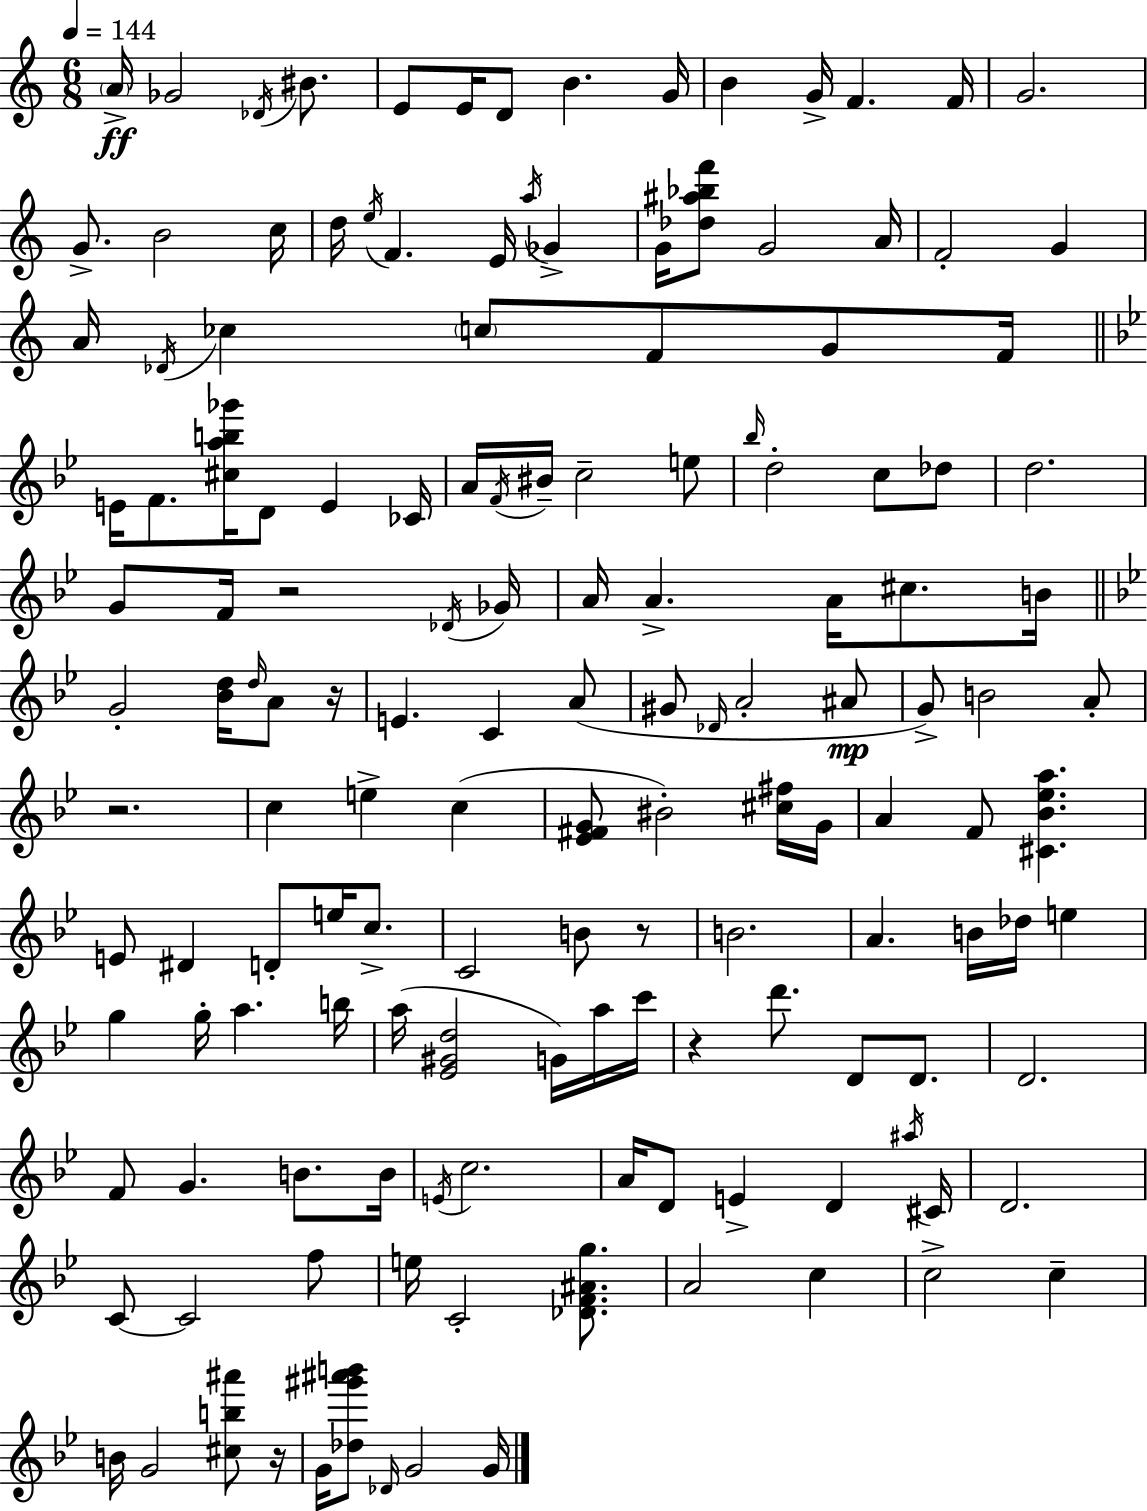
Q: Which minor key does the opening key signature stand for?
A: A minor